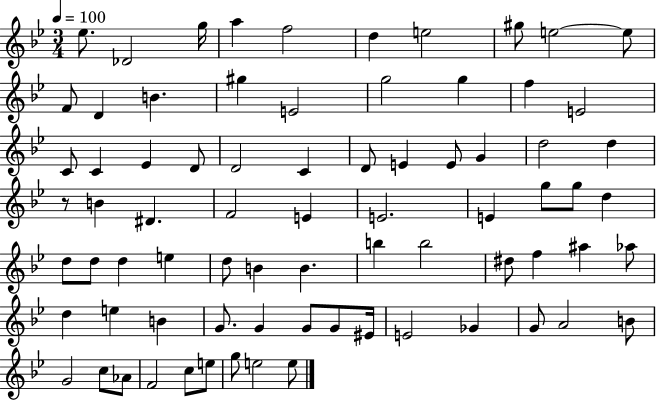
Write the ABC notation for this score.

X:1
T:
M:3/4
L:1/8
Q:1/4=100
K:Bb
e3/2 _D4 g/2 | a2 f4 | d2 =e4 | ^g =e4- =e |
F D2 =B3 | ^g2 =E4 | g4 g2 | f2 =E4 |
C C2 E2 D | D4 C2 | D =E2 =E G2 | d4 d2 |
z =B2 ^D3 | F4 =E2 | =E6 | =E2 g g d2 |
d d d2 =e2 | d =B2 =B3 | =b2 =b4 | ^d f2 ^a2 _a |
d2 =e2 =B2 | G3/2 G2 G G ^E/2 | =E4 _G2 | G A4 =B |
G4 c _A | F4 c =e | g =e4 =e |]